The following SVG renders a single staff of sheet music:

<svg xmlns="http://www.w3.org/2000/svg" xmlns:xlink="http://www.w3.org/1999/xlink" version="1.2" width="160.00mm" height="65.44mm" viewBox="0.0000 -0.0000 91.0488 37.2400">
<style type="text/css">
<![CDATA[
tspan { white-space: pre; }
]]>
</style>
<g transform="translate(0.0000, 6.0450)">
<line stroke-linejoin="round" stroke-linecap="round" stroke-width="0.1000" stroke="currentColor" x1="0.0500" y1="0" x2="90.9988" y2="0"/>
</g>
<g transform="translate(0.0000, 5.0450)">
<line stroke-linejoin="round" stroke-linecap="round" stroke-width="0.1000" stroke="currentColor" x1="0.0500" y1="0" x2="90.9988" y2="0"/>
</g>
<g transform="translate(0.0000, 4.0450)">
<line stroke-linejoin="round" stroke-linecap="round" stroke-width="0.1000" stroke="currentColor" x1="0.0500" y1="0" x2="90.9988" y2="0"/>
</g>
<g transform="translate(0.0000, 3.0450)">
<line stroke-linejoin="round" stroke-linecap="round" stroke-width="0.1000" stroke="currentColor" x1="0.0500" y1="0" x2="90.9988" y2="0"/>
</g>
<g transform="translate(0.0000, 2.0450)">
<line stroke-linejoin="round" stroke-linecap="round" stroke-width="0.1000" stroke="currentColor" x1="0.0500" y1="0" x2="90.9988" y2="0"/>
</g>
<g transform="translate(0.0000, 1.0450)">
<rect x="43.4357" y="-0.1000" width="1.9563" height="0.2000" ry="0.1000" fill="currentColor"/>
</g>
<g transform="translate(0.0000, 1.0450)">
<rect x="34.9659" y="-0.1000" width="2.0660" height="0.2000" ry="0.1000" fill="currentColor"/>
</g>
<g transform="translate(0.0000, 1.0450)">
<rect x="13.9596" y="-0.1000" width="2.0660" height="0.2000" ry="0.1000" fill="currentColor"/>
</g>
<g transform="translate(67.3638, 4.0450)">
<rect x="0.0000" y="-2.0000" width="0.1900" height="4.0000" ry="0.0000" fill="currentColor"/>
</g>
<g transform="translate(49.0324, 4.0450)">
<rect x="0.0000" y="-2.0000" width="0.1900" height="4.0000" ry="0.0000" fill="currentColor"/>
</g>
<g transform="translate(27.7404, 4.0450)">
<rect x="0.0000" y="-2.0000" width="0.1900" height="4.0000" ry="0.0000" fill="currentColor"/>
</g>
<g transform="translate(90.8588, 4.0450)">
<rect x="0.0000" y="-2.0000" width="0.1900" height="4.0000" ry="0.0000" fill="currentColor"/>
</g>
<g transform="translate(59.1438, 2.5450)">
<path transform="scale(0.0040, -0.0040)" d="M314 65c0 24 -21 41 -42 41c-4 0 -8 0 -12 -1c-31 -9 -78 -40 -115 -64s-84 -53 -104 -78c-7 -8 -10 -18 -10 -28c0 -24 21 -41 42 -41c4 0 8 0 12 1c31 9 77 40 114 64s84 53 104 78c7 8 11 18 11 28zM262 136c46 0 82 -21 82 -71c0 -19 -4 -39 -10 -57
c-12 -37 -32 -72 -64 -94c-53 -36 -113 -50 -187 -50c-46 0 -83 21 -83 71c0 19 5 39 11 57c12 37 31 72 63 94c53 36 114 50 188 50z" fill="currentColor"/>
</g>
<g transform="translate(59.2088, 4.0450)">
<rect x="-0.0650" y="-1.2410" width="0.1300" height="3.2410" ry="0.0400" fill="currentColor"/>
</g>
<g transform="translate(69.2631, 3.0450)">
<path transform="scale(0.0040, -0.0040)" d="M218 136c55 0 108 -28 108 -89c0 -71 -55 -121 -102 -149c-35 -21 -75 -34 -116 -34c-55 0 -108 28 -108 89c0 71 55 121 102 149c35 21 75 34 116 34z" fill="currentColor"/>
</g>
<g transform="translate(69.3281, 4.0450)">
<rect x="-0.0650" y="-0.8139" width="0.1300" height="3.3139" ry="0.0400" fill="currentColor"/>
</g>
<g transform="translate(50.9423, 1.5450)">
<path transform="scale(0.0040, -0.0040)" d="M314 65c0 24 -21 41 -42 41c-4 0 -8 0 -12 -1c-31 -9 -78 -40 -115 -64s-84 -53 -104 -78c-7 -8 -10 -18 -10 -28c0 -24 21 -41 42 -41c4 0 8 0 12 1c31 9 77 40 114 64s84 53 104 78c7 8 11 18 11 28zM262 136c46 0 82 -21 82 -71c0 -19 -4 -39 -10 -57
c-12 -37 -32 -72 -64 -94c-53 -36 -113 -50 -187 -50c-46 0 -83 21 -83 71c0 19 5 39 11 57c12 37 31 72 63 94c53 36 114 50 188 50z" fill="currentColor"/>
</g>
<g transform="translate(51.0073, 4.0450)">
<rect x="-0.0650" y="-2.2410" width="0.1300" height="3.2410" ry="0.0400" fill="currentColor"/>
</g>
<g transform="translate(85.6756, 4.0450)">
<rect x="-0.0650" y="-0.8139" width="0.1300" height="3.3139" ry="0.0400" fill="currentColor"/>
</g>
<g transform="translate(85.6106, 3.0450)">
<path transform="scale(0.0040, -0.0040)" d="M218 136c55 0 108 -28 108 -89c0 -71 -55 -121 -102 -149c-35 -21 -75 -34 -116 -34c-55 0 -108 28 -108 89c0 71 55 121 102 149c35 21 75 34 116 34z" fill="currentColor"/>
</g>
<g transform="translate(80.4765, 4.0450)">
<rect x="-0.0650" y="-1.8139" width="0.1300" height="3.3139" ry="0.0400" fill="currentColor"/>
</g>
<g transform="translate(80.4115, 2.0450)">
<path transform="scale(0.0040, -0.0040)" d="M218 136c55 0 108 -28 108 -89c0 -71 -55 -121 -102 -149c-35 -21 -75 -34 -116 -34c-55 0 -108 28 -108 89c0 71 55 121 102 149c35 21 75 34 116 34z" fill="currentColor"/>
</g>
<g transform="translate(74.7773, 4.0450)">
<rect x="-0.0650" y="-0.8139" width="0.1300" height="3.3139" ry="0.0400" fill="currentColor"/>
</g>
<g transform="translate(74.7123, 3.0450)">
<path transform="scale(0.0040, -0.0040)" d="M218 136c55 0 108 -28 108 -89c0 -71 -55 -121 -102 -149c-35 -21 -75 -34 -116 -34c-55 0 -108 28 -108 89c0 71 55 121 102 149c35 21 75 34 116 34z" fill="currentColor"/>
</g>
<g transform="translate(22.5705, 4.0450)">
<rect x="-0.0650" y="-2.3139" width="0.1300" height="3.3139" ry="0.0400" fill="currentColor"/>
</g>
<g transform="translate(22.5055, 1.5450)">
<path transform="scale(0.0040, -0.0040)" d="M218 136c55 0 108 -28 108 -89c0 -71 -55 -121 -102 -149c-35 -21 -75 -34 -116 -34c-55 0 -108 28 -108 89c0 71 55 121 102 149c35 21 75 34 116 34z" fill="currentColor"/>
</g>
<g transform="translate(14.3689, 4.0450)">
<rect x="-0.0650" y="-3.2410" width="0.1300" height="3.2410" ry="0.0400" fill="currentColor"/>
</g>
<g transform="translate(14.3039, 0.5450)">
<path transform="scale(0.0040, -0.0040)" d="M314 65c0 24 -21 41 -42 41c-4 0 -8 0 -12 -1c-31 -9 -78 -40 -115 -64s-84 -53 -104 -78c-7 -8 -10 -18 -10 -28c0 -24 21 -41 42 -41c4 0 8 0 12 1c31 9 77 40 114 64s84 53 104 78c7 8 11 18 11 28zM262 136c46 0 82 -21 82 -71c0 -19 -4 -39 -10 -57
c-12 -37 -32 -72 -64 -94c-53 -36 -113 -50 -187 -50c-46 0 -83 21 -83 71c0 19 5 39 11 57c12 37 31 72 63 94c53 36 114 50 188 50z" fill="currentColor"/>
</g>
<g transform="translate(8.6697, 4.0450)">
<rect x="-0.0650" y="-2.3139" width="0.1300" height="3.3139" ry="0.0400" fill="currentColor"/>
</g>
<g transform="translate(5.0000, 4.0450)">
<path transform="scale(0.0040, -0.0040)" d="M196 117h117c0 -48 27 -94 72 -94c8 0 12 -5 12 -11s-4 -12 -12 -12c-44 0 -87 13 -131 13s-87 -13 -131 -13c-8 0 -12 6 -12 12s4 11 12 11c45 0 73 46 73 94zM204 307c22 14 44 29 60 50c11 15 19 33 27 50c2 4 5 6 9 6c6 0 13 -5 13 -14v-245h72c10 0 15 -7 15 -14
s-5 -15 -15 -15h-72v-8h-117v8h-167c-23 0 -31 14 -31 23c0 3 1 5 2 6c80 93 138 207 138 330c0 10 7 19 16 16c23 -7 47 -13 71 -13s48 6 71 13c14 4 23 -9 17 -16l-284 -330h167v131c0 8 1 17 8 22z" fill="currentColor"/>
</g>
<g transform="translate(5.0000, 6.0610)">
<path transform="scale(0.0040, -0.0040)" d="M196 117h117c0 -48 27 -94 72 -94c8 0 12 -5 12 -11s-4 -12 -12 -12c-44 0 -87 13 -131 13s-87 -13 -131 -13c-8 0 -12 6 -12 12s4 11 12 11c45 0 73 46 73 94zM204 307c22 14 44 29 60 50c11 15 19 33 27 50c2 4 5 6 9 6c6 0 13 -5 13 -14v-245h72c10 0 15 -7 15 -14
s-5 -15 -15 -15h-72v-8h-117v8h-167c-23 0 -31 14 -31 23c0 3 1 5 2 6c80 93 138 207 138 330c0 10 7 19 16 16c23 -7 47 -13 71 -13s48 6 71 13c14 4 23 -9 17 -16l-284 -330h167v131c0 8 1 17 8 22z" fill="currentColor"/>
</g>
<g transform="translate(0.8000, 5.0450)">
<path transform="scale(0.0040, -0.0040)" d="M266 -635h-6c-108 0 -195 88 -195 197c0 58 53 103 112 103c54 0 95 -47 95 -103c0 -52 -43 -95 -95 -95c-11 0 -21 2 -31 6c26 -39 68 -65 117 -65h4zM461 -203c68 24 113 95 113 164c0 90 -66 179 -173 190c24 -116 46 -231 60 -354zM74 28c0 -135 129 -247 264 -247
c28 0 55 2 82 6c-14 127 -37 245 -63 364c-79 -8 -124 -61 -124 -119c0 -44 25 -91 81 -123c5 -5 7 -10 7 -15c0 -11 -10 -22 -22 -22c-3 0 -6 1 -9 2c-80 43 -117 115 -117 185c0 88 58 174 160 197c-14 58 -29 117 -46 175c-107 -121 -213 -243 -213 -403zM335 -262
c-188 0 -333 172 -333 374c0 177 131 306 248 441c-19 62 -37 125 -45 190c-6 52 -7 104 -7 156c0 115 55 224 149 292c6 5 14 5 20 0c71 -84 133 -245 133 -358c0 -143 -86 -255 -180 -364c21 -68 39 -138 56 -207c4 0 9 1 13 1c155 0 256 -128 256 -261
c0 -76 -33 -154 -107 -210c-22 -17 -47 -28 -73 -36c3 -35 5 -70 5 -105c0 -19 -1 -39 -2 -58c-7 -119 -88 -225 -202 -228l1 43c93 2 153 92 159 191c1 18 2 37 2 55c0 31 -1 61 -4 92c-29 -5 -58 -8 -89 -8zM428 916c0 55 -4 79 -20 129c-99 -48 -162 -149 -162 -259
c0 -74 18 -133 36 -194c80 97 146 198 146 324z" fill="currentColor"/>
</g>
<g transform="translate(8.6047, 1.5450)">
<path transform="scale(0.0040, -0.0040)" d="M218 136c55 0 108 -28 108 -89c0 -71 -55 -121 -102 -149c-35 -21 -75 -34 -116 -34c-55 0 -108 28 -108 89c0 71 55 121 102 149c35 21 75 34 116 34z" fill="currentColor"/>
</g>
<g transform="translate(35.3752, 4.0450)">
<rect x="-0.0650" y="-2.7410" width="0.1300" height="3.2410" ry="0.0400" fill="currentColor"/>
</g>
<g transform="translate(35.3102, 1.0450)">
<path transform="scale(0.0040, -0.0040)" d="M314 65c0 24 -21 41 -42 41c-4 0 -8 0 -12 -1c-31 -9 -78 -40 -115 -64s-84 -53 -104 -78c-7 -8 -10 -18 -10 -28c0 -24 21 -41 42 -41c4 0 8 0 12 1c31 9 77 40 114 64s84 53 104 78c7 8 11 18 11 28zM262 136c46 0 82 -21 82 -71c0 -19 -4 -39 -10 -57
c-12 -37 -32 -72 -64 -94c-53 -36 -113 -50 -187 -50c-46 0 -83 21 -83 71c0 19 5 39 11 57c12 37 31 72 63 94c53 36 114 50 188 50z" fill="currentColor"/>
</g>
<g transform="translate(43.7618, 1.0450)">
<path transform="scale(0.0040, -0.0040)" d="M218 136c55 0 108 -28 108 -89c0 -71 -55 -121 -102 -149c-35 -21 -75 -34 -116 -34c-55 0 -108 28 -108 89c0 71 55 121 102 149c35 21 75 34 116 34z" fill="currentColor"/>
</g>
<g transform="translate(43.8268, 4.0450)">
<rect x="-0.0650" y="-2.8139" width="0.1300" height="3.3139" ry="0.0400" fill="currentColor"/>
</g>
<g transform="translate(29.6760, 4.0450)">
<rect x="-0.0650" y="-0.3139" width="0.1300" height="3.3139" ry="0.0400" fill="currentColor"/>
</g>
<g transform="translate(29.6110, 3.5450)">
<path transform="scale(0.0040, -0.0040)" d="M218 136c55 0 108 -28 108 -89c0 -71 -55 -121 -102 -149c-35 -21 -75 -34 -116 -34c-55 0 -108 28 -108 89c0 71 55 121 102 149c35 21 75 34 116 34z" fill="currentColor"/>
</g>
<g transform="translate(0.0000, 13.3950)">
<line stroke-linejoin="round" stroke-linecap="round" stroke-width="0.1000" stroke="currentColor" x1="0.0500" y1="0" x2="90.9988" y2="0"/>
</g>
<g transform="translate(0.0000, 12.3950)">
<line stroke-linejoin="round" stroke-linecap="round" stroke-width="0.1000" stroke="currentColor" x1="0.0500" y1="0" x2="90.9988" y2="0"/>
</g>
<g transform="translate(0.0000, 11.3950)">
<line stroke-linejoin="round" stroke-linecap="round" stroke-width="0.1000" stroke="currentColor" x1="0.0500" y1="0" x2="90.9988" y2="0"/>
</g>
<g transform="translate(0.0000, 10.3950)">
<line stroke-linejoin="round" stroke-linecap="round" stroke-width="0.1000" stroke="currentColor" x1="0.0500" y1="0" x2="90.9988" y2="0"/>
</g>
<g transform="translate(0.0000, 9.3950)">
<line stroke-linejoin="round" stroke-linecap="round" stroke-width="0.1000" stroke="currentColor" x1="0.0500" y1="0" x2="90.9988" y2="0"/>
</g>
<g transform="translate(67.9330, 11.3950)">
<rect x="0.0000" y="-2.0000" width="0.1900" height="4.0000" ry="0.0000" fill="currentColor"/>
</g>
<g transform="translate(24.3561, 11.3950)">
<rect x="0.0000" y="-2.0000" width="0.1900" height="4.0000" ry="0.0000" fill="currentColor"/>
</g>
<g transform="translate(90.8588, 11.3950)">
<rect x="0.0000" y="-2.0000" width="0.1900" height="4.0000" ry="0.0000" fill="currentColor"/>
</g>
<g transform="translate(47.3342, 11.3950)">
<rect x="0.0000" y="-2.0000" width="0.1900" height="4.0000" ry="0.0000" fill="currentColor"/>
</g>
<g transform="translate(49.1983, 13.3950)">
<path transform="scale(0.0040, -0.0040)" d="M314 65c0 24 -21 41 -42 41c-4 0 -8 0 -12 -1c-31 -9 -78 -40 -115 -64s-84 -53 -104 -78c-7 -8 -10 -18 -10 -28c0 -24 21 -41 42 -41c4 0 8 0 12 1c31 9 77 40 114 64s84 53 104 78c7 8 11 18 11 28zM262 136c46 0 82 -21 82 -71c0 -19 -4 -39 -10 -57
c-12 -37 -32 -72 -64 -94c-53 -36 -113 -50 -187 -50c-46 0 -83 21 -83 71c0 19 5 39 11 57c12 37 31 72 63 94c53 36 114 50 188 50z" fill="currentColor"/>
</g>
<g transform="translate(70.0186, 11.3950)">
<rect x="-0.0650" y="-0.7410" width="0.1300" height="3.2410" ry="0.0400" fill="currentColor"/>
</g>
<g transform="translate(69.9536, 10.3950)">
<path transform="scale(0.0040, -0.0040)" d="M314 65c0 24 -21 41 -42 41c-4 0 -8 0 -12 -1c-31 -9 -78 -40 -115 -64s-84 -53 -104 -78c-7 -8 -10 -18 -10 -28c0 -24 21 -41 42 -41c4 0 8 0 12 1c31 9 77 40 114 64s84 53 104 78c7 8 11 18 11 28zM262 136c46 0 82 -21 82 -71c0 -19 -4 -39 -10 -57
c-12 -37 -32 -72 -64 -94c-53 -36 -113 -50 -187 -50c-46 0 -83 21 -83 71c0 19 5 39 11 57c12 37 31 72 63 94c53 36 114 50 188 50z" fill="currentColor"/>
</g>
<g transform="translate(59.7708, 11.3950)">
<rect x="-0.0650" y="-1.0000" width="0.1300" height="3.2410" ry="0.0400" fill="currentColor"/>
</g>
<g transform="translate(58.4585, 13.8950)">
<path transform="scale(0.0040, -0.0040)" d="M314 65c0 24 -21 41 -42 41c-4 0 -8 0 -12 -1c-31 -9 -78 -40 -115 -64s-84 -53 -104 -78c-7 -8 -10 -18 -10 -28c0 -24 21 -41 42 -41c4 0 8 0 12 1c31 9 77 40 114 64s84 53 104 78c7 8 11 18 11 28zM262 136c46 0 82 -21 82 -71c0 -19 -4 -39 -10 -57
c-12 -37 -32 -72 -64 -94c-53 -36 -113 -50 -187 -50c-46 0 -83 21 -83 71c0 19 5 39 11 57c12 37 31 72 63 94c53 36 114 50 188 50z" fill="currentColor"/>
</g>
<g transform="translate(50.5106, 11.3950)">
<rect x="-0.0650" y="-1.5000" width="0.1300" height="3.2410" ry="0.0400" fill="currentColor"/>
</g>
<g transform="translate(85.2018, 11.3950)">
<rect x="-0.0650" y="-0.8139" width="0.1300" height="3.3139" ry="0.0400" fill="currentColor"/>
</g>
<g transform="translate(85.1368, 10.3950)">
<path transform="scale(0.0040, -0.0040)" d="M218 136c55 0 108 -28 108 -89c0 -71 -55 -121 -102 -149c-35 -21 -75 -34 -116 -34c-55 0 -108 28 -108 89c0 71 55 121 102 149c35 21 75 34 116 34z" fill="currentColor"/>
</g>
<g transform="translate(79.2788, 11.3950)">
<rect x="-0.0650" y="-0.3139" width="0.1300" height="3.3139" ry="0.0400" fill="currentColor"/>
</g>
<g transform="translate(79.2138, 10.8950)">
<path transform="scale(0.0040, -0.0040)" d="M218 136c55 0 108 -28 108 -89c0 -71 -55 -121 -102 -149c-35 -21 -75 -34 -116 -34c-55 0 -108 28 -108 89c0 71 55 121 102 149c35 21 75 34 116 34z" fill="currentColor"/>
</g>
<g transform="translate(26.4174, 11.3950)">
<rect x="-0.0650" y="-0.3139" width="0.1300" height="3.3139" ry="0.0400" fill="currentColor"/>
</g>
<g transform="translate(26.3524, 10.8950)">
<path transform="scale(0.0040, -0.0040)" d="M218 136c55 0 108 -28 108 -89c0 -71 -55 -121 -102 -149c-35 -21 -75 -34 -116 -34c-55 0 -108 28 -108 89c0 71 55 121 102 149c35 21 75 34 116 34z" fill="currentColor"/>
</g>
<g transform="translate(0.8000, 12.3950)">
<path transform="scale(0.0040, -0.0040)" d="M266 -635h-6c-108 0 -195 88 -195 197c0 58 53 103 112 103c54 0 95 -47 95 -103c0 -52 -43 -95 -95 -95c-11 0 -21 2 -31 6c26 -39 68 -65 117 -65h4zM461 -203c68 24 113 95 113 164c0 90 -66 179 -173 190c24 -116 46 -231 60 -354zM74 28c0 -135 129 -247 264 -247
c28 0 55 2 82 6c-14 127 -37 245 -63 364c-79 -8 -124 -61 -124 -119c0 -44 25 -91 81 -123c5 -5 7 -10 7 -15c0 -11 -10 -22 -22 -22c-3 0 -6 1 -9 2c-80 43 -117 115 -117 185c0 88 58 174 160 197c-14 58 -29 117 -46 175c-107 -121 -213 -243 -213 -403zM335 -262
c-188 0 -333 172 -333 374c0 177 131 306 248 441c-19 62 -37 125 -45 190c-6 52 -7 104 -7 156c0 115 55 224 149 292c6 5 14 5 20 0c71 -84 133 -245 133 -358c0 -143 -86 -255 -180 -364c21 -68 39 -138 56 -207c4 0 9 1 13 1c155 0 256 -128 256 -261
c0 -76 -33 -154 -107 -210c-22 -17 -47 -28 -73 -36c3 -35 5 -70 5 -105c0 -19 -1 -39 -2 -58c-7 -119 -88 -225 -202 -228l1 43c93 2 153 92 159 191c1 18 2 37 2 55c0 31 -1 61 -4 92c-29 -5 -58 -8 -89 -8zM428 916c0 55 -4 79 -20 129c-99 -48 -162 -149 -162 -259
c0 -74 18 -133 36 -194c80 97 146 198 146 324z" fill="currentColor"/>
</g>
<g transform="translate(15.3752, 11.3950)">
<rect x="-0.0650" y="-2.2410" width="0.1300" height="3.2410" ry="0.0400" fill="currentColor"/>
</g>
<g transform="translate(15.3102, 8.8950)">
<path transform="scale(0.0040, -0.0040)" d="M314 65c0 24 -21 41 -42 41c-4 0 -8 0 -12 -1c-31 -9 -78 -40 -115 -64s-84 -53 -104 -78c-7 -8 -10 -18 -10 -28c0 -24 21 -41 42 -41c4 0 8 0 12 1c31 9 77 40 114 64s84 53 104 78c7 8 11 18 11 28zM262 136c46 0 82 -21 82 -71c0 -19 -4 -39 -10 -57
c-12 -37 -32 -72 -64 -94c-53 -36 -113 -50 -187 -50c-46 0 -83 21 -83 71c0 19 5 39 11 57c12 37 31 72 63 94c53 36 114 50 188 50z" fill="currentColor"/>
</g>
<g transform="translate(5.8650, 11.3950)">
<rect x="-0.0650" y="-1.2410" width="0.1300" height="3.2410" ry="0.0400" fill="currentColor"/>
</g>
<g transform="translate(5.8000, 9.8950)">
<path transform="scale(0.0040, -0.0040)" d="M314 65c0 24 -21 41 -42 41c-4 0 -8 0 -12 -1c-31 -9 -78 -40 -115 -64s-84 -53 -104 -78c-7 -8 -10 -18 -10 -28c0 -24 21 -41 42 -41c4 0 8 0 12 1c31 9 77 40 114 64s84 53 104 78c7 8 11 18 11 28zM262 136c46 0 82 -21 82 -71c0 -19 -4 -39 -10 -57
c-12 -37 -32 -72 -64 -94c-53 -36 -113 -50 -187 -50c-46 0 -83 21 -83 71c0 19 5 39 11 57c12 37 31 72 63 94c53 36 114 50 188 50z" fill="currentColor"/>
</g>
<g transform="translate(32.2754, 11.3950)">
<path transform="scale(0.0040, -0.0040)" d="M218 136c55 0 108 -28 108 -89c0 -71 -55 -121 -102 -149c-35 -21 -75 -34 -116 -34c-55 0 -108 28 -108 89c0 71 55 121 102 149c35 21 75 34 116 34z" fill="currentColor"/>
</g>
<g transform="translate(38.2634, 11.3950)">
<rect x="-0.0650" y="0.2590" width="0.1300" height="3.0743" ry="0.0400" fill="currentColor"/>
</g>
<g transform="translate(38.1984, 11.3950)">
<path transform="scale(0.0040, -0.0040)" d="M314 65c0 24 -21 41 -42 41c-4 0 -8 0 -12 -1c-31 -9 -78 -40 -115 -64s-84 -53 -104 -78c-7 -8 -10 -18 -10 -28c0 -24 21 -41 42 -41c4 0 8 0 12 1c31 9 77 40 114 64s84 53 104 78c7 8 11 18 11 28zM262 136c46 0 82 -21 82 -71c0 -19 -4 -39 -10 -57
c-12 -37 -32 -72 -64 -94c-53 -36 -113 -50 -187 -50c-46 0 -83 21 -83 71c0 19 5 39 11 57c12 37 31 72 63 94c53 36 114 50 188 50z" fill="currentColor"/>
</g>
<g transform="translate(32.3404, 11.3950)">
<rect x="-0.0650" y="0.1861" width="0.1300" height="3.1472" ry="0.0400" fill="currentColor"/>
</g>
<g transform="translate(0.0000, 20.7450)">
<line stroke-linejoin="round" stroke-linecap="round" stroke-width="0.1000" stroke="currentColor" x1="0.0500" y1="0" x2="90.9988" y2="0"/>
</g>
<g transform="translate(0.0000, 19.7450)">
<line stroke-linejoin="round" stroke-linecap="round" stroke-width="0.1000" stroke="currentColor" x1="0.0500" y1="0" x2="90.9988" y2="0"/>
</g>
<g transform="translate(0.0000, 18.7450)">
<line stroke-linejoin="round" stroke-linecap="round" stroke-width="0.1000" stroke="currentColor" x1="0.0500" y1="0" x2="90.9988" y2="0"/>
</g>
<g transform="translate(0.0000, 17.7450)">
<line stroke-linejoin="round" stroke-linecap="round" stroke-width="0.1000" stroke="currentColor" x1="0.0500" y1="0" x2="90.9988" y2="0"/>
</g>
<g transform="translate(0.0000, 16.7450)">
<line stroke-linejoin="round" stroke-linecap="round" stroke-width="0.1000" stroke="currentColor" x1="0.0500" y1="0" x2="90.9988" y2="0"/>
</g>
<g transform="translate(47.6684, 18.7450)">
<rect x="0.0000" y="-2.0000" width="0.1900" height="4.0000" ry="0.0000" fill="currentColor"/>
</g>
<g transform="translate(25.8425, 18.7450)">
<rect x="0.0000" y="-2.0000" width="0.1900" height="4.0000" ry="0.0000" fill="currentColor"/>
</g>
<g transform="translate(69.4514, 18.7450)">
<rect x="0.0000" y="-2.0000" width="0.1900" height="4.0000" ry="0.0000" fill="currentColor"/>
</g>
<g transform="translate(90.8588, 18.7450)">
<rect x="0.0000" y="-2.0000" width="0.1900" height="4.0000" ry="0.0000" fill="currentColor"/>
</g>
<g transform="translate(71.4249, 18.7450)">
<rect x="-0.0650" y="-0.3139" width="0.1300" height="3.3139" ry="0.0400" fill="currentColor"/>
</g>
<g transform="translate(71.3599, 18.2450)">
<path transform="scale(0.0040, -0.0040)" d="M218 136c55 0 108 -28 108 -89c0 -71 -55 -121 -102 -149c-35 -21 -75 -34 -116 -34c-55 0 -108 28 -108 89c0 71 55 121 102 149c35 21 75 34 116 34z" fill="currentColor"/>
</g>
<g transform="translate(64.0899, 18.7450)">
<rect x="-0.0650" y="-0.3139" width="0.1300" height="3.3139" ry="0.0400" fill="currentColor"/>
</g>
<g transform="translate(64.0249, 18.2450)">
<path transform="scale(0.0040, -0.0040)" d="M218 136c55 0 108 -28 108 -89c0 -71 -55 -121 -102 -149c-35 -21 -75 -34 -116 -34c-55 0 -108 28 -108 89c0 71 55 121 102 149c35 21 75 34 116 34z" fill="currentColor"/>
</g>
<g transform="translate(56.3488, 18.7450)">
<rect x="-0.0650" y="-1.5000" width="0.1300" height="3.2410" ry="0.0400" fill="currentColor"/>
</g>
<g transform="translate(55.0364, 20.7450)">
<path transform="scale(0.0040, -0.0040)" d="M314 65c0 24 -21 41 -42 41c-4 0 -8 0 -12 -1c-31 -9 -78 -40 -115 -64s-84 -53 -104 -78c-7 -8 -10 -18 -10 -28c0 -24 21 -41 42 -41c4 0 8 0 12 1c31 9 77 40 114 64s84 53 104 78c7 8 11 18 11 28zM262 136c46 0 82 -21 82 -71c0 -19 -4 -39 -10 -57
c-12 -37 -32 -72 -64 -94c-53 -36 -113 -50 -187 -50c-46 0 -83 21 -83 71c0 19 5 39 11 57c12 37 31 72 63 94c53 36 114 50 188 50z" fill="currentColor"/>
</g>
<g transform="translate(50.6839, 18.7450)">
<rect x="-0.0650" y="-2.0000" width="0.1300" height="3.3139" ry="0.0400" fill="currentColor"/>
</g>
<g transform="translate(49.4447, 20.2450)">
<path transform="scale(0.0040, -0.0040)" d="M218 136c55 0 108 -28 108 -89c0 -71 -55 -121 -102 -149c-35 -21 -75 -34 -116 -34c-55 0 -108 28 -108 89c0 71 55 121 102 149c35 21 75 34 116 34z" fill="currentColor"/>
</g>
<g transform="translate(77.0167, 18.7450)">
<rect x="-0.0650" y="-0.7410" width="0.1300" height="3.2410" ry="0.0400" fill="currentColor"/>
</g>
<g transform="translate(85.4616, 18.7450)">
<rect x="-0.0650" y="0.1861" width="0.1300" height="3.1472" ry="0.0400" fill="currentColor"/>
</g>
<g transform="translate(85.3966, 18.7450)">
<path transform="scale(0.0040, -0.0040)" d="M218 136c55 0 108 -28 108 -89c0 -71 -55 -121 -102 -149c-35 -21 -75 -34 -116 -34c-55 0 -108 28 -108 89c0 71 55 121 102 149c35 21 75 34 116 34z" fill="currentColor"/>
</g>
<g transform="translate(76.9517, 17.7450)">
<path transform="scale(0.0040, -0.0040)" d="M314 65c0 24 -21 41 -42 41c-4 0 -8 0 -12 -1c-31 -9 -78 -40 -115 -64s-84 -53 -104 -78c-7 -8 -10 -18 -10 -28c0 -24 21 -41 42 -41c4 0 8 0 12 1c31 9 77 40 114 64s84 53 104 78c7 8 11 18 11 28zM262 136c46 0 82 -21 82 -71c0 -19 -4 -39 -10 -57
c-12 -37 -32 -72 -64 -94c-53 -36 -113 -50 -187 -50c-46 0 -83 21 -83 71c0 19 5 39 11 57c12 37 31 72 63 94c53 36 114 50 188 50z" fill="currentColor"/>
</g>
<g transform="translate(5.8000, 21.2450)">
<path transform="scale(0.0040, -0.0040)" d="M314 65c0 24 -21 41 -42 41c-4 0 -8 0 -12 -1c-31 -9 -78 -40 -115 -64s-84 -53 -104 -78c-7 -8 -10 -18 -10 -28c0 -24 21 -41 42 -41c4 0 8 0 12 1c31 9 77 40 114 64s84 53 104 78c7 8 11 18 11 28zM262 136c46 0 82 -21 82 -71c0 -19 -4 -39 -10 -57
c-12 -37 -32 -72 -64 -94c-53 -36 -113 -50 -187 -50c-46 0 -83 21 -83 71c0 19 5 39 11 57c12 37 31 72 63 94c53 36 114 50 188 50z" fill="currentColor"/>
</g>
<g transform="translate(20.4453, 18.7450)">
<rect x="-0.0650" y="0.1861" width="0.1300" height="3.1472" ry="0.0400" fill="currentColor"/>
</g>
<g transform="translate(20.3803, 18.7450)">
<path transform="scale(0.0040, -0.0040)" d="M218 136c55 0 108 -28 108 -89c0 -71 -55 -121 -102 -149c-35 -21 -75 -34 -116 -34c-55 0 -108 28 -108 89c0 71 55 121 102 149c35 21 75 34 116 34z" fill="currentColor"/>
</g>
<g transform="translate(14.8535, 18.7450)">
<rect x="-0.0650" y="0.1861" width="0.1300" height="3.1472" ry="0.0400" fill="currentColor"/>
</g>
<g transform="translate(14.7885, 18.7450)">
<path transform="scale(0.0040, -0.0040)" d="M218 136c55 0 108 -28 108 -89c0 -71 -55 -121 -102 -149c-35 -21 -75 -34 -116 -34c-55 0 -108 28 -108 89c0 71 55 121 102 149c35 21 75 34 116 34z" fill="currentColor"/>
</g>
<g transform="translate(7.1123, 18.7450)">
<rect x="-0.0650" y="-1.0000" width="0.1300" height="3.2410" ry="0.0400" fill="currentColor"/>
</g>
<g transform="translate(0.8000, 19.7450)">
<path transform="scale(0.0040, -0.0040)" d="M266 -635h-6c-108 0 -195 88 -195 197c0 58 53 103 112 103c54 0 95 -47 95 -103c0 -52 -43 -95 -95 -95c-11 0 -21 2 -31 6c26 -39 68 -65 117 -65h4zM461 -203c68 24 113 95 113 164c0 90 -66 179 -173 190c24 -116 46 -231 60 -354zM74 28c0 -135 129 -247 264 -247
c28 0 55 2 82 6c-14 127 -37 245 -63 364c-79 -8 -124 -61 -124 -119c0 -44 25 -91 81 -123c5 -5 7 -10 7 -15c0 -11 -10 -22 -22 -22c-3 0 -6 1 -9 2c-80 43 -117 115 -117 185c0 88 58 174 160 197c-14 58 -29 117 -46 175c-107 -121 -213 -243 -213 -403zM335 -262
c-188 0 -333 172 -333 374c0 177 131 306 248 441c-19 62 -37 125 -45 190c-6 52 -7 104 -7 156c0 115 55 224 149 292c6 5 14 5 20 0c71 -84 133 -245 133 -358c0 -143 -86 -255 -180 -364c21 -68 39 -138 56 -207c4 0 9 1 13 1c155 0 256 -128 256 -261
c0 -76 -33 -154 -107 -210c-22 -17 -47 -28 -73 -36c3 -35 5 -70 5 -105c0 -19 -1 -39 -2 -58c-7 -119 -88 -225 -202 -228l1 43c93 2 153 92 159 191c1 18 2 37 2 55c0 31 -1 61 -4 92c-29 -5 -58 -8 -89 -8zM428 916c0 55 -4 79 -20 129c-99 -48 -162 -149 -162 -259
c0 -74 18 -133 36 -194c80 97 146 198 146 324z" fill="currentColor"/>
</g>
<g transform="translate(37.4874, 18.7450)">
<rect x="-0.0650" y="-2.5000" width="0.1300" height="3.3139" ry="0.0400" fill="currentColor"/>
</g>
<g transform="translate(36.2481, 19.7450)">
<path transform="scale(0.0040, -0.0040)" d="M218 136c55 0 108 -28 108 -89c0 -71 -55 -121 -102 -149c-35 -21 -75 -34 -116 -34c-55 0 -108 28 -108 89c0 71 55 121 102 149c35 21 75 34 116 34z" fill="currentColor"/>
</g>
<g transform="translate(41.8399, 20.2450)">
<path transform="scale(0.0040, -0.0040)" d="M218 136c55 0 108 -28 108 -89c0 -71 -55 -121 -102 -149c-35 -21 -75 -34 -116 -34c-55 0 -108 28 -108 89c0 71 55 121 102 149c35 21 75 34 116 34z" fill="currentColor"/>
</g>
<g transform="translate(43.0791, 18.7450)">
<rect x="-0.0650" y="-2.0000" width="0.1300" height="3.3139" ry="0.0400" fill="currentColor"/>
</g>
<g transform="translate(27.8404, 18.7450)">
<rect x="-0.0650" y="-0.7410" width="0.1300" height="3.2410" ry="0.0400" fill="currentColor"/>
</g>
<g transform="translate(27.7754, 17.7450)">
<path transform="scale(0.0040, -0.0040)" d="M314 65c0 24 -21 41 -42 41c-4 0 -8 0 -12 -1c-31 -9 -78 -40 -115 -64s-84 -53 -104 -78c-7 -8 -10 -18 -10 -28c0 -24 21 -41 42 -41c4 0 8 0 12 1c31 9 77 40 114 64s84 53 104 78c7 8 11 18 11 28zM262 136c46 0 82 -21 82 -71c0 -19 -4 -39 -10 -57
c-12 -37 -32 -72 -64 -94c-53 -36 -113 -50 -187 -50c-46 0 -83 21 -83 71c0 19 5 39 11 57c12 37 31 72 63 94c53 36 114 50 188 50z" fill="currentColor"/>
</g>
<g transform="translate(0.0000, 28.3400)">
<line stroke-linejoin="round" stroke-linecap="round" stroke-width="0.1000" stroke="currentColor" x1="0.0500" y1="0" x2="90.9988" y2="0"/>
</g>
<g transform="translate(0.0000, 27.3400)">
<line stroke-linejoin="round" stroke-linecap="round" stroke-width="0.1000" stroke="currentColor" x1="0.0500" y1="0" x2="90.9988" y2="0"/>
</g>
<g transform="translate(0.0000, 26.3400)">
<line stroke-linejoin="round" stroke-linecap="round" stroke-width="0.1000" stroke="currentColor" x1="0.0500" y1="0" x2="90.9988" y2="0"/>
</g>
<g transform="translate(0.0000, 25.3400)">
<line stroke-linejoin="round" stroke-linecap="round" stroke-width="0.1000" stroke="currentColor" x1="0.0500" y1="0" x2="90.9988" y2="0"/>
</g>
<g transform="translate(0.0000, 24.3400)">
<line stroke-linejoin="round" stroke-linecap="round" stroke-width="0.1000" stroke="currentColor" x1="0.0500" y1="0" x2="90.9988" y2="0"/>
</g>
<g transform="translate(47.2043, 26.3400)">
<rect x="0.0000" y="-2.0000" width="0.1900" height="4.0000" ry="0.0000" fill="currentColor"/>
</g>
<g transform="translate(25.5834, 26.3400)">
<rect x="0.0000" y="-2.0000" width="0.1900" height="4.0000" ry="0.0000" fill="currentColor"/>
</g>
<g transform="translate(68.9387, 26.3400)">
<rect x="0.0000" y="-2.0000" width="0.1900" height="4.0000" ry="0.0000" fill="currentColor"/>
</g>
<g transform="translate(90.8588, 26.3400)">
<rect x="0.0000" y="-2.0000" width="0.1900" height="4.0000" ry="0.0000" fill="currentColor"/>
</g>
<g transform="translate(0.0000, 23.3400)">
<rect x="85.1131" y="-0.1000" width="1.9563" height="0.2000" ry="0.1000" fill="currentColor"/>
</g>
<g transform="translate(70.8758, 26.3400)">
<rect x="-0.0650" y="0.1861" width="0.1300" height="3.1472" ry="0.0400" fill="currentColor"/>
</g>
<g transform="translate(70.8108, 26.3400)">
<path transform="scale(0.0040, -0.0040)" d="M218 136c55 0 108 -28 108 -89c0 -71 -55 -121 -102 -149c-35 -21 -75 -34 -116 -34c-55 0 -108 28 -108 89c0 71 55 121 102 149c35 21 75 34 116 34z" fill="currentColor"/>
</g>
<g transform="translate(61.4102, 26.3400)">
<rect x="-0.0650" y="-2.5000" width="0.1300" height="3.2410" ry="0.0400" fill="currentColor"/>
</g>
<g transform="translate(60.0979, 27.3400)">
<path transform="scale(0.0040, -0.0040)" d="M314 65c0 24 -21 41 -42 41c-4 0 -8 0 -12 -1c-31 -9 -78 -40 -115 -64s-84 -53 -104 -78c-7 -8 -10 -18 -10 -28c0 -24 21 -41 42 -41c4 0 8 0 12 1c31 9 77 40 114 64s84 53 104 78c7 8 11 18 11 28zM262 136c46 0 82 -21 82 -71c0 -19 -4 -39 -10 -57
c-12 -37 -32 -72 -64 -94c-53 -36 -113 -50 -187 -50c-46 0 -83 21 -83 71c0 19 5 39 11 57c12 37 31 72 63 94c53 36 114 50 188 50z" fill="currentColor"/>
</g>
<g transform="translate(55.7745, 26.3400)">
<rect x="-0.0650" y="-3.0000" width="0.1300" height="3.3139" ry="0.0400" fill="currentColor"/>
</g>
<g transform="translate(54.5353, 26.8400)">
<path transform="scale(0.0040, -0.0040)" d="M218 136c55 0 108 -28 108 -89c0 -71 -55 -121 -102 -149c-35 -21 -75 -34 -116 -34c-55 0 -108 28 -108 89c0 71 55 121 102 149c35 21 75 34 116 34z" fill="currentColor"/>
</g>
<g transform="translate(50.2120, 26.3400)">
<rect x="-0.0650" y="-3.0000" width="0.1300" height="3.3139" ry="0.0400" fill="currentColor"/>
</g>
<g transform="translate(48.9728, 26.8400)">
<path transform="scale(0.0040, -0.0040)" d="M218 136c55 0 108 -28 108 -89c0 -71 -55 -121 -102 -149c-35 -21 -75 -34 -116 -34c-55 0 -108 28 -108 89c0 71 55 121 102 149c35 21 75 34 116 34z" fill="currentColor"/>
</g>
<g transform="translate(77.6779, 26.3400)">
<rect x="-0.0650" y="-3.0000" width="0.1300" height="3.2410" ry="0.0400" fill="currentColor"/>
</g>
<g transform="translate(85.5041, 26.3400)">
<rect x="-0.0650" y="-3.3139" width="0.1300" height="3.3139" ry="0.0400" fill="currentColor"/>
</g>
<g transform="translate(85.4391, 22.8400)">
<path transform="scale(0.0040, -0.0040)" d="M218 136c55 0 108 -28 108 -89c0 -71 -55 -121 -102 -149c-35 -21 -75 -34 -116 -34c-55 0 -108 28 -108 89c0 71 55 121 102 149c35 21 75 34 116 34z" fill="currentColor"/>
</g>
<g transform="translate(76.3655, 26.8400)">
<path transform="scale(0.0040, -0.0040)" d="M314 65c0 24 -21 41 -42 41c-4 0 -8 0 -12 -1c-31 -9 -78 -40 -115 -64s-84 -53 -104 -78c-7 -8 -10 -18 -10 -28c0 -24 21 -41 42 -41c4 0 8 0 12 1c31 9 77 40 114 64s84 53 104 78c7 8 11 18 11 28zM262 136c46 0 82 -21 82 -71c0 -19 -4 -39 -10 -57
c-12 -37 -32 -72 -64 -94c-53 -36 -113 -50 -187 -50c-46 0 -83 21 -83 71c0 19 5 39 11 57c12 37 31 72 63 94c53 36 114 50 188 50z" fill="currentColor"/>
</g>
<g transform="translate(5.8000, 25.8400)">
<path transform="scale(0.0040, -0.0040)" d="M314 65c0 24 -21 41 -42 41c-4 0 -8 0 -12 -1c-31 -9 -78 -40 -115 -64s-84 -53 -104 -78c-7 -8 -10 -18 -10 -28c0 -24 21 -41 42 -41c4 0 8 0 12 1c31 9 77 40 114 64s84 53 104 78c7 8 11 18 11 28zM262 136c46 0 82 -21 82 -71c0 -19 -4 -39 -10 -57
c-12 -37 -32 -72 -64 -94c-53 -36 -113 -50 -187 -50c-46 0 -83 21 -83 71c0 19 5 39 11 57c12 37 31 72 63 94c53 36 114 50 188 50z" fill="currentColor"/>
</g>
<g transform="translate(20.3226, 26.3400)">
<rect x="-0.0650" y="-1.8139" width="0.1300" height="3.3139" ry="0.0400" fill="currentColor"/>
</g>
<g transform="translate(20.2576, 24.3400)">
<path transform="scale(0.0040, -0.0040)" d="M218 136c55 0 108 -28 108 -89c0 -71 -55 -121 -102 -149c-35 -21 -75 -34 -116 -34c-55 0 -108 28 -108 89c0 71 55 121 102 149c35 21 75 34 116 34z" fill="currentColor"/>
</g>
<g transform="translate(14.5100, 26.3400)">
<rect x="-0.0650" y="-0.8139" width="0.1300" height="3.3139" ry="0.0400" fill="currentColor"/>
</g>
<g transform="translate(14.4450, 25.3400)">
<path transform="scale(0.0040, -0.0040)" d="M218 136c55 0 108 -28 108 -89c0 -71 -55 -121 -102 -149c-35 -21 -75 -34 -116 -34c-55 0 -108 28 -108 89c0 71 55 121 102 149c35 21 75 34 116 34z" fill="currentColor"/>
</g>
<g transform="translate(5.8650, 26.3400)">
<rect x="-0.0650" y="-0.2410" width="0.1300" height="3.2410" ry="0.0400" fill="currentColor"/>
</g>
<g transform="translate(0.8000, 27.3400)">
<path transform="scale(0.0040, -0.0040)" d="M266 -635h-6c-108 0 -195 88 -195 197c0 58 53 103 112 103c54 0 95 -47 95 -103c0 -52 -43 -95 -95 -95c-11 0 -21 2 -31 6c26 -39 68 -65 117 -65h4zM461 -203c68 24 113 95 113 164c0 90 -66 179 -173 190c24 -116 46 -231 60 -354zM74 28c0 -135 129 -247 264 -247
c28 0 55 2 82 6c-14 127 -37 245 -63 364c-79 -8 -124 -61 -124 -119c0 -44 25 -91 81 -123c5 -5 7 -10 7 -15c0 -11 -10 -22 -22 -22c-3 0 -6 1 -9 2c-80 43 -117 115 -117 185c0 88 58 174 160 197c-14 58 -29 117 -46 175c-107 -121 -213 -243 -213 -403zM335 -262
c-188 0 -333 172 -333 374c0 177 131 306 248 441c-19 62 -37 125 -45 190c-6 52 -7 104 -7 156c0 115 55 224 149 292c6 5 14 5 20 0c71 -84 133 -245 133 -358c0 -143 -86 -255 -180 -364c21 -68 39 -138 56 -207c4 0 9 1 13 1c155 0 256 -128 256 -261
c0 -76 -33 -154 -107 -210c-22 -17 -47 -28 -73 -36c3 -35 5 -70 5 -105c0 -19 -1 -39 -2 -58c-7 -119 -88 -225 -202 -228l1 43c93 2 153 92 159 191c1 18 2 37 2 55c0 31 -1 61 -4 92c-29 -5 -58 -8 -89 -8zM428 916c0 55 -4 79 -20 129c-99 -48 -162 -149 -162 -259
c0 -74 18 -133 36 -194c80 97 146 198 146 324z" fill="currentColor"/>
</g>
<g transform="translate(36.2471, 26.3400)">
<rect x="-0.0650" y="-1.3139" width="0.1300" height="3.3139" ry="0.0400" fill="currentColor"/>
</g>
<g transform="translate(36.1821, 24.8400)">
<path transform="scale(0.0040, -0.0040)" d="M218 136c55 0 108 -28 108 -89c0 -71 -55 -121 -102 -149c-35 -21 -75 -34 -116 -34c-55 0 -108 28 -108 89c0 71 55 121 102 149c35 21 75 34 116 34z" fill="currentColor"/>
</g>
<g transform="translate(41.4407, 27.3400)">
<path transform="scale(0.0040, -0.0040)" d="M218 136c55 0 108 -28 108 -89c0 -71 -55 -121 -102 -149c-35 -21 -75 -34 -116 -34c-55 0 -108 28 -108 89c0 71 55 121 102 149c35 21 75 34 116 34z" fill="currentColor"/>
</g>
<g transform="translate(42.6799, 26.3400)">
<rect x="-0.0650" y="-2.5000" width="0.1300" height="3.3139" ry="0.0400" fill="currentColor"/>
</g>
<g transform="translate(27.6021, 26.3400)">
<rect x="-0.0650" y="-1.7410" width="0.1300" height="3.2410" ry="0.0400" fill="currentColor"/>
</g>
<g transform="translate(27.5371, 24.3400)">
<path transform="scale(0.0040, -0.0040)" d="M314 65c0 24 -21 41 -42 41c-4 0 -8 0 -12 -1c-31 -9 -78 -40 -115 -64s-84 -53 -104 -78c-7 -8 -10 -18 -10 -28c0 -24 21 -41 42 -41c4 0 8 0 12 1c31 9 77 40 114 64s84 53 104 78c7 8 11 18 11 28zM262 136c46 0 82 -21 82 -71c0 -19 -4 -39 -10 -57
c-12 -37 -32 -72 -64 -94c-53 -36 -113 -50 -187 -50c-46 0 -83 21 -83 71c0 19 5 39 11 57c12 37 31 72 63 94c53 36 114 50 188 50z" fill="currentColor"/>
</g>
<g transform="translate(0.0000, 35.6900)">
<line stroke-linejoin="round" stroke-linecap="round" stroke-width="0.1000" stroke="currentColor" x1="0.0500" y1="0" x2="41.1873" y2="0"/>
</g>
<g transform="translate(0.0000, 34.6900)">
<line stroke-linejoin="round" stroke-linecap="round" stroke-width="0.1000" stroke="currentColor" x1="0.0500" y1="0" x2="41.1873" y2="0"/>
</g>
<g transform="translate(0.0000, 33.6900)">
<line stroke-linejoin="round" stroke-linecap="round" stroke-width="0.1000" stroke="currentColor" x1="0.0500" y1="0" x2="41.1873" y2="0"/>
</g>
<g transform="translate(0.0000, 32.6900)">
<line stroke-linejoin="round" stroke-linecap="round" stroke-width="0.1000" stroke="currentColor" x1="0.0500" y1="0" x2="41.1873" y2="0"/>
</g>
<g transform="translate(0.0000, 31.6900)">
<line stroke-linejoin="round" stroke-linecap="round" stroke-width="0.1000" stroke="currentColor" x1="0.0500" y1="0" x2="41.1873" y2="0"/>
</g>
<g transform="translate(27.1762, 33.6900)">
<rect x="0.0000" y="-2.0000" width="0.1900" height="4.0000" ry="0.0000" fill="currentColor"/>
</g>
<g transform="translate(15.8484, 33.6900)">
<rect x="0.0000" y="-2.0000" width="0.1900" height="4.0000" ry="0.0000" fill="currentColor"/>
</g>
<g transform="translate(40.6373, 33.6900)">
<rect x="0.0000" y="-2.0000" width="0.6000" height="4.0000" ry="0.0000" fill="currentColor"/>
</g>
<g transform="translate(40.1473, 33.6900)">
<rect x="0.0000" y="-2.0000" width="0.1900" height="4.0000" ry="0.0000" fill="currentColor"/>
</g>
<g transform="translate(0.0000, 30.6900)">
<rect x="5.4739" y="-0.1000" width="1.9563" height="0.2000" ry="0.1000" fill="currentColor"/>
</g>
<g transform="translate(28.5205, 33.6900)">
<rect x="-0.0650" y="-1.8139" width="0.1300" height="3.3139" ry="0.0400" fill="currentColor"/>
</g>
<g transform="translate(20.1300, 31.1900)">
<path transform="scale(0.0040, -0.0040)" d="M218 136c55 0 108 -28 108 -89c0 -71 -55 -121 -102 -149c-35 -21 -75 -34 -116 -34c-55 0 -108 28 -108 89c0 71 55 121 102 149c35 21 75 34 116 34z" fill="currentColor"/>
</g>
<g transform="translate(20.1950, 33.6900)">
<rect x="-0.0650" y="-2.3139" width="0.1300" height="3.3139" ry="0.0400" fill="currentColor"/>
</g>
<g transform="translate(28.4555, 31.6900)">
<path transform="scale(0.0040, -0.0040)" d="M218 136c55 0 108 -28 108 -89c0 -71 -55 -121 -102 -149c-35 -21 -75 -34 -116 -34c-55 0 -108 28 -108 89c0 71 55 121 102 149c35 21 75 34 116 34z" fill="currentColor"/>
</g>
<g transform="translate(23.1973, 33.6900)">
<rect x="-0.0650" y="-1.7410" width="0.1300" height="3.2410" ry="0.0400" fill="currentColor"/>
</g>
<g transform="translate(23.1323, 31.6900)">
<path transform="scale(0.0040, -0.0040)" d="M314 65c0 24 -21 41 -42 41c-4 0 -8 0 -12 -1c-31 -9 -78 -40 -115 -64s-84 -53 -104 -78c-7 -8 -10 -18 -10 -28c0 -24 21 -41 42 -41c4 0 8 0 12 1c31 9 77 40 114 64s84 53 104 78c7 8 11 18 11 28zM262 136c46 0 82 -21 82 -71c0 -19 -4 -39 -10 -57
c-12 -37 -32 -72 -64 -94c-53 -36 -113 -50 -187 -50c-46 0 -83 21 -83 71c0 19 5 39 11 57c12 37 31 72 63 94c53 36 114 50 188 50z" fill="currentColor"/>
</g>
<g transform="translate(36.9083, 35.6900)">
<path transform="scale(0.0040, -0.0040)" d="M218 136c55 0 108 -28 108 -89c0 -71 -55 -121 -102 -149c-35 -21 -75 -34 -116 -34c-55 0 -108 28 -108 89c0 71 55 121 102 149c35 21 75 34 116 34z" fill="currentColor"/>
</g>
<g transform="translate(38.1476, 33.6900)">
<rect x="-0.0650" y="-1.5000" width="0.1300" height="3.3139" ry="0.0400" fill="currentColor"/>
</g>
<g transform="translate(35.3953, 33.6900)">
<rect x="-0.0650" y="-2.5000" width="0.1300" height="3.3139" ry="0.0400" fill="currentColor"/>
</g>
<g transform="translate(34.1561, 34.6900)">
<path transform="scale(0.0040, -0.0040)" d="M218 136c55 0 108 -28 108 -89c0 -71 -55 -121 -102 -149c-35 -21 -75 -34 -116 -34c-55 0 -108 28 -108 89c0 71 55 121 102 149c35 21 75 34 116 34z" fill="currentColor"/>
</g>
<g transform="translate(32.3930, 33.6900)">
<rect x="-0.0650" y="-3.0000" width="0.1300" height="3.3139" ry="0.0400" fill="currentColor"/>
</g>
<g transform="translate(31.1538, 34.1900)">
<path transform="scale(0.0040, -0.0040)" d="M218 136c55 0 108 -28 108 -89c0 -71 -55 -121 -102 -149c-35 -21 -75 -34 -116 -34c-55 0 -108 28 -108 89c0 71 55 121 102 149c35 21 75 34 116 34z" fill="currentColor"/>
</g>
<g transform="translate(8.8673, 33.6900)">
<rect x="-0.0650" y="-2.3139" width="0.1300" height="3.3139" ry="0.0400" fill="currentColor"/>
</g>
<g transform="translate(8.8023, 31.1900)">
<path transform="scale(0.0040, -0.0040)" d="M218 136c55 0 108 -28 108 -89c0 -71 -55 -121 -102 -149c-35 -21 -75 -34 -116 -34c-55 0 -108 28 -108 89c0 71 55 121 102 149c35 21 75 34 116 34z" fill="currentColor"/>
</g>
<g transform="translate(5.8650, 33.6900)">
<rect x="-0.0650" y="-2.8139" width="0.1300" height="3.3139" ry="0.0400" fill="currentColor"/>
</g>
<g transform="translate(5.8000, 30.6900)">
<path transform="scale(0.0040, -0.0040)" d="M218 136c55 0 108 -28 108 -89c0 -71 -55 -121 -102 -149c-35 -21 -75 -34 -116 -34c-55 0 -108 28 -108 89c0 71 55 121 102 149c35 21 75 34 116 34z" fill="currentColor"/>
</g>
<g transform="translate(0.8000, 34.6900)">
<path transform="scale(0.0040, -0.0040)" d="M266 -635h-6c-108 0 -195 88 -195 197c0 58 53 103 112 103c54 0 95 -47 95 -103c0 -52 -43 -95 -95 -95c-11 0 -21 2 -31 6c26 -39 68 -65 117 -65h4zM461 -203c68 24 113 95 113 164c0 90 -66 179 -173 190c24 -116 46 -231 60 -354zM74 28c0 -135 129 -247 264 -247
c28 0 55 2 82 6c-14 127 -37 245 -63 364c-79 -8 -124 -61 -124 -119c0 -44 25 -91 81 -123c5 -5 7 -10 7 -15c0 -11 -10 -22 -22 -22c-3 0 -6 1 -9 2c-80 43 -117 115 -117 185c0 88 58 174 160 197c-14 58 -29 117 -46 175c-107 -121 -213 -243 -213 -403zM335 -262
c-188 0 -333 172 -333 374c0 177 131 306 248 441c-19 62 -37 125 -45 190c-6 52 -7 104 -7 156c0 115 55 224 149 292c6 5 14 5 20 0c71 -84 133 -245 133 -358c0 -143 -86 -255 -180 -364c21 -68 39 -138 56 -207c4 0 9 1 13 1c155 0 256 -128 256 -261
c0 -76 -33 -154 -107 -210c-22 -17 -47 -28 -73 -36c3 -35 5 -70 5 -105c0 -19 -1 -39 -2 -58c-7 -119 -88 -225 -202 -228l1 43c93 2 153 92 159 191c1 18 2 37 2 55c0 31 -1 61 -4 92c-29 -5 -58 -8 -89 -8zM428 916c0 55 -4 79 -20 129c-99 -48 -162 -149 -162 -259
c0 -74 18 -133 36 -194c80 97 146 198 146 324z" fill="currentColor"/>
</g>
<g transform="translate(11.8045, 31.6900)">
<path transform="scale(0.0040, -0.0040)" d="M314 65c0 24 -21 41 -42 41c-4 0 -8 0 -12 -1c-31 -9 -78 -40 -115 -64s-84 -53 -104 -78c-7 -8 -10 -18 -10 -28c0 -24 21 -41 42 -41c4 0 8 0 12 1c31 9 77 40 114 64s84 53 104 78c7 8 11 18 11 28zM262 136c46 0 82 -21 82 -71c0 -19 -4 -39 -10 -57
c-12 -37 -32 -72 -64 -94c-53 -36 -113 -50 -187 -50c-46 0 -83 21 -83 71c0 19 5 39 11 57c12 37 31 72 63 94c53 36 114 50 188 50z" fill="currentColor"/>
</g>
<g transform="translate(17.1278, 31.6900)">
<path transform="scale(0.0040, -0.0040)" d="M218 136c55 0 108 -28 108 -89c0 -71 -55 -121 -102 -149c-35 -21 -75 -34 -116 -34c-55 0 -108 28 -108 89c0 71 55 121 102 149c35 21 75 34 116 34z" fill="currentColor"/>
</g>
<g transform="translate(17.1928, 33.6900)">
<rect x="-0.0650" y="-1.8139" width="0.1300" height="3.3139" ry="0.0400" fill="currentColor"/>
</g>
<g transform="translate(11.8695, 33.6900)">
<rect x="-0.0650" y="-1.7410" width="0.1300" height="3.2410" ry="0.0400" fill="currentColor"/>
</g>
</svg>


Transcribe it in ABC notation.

X:1
T:
M:4/4
L:1/8
K:C
g2 b4 g2 | c2 a4 a2 | g4 e4 | d2 d2 f2 d2 |
e4 g4 | c2 B2 B4 | E4 D4 | d4 c2 d2 |
D4 B2 B2 | d4 G2 F2 | F2 E4 c2 | c2 d4 B2 |
c4 d2 f2 | f4 e2 G2 | A2 A2 G4 | B2 A4 b2 |
a2 g2 f4 | f2 g2 f4 | f2 A2 G2 E2 |]